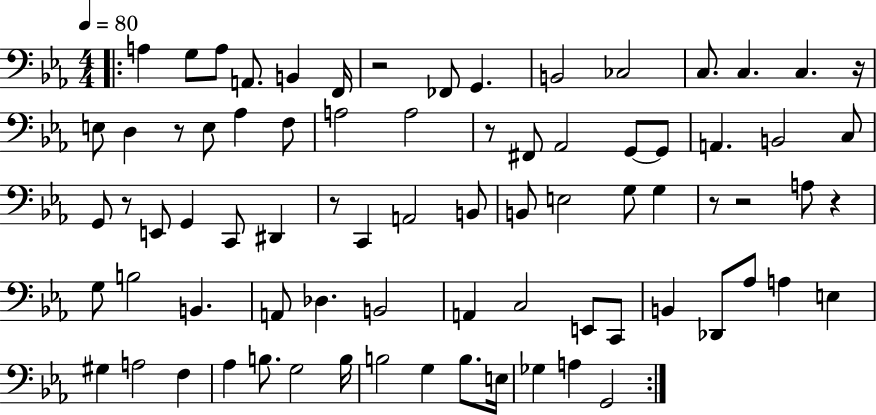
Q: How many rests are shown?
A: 9